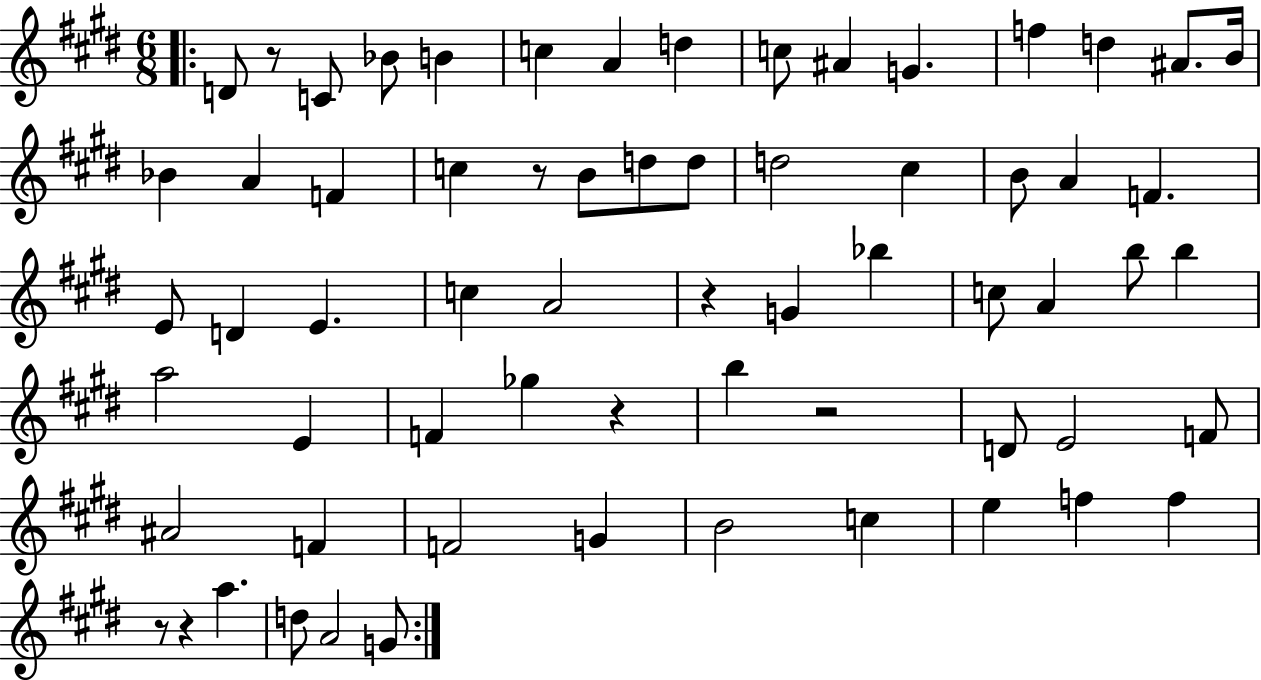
{
  \clef treble
  \numericTimeSignature
  \time 6/8
  \key e \major
  \repeat volta 2 { \bar ".|:" d'8 r8 c'8 bes'8 b'4 | c''4 a'4 d''4 | c''8 ais'4 g'4. | f''4 d''4 ais'8. b'16 | \break bes'4 a'4 f'4 | c''4 r8 b'8 d''8 d''8 | d''2 cis''4 | b'8 a'4 f'4. | \break e'8 d'4 e'4. | c''4 a'2 | r4 g'4 bes''4 | c''8 a'4 b''8 b''4 | \break a''2 e'4 | f'4 ges''4 r4 | b''4 r2 | d'8 e'2 f'8 | \break ais'2 f'4 | f'2 g'4 | b'2 c''4 | e''4 f''4 f''4 | \break r8 r4 a''4. | d''8 a'2 g'8 | }
}